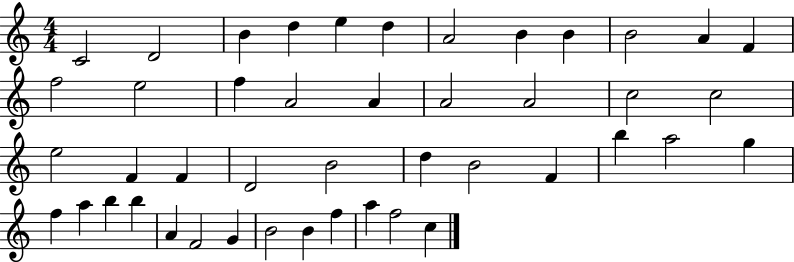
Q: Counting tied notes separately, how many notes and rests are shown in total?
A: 45